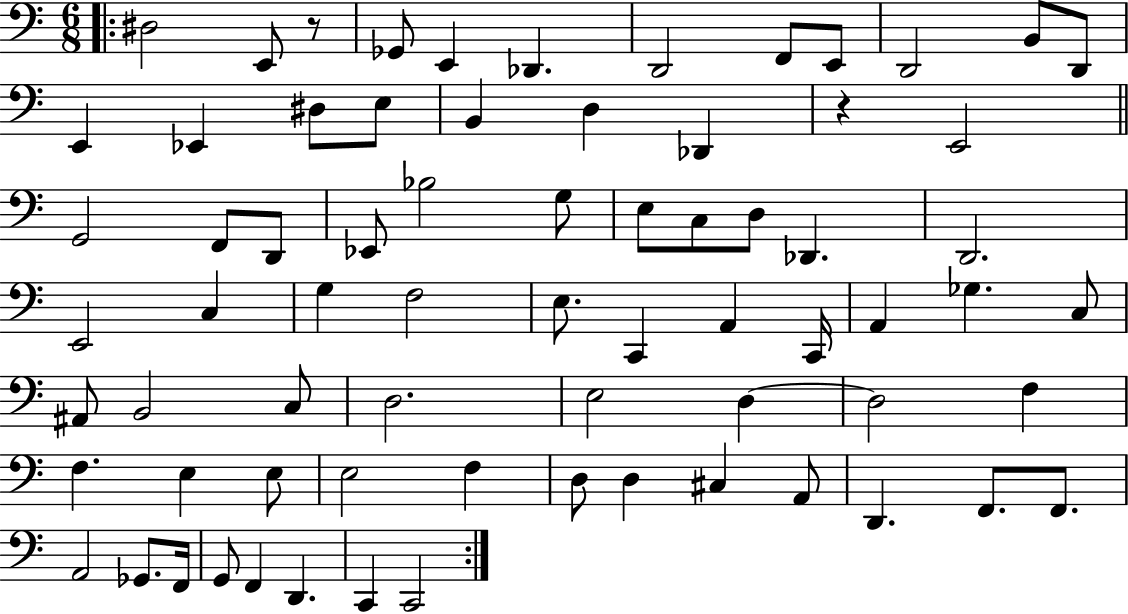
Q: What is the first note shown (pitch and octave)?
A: D#3